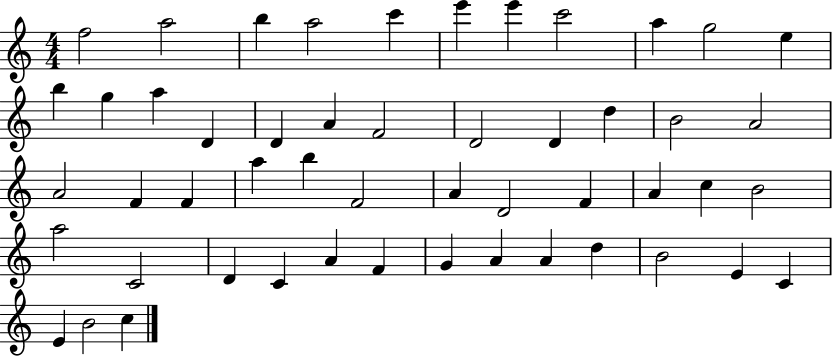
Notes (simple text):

F5/h A5/h B5/q A5/h C6/q E6/q E6/q C6/h A5/q G5/h E5/q B5/q G5/q A5/q D4/q D4/q A4/q F4/h D4/h D4/q D5/q B4/h A4/h A4/h F4/q F4/q A5/q B5/q F4/h A4/q D4/h F4/q A4/q C5/q B4/h A5/h C4/h D4/q C4/q A4/q F4/q G4/q A4/q A4/q D5/q B4/h E4/q C4/q E4/q B4/h C5/q